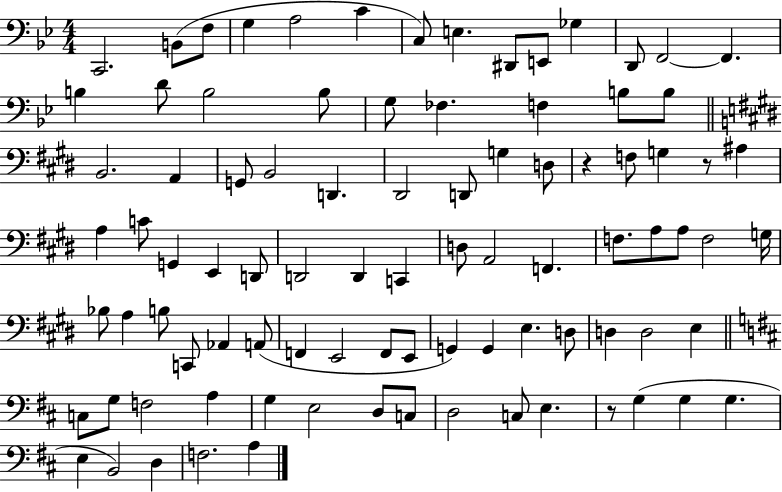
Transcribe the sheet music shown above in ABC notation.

X:1
T:
M:4/4
L:1/8
K:Bb clef=bass
C,,6 (=B,, F, | G,2 A,4 C2 | C,) =E,3 ^D,, =E,, _G,2 | D,, F,,4- F,,3 |
=B,2 D =B,4 =B, | G, _F,3 =F,2 =B, =B, ||
K:E clef=bass
B,,6 A,,2 | =G,, B,,4 =D,,3 | D,,4 =D,, =G,2 =D, | z2 =F, =G,2 z ^A,2 |
A,2 =C =G,,2 E,,2 =D,, | =D,,4 =D,,2 =C,,2 | =D, A,,4 =F,,3 | =F,3/2 A, A, =F,4 =G,/2 |
_B, A,2 =B, =C,, _A,,2 (=A,, | =F,,2 E,,4 =F,, E,, | =G,,2) =G,,2 E,3 =D, | =D,2 =D,4 E,2 ||
K:D clef=bass
=C, G, =F,4 A,2 | G,2 E,4 D, =C, | D,4 =C, E,3 | z (G,2 G,2 G,3 |
E,2 B,,4) D,2 | =F,6 A,2 |]